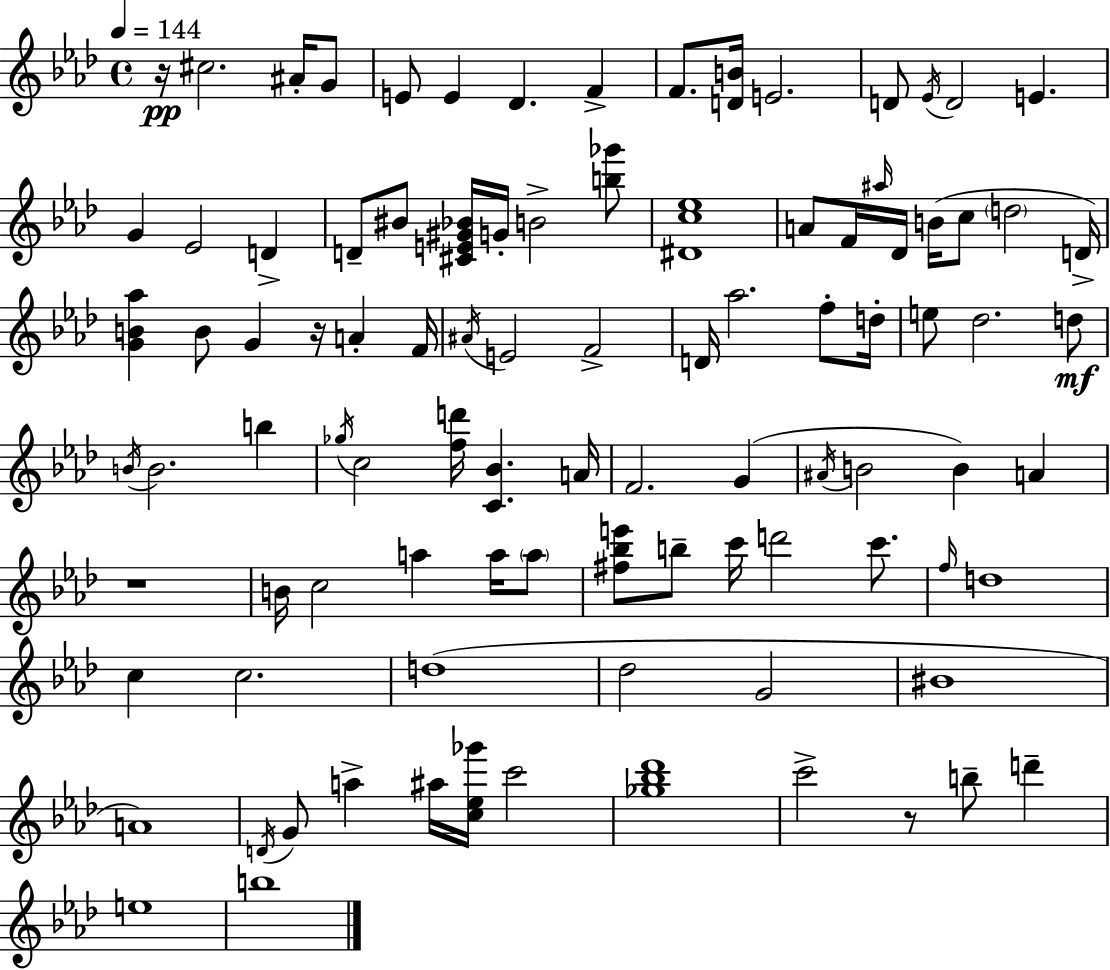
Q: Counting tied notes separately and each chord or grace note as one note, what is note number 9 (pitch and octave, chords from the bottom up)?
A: [D4,B4]